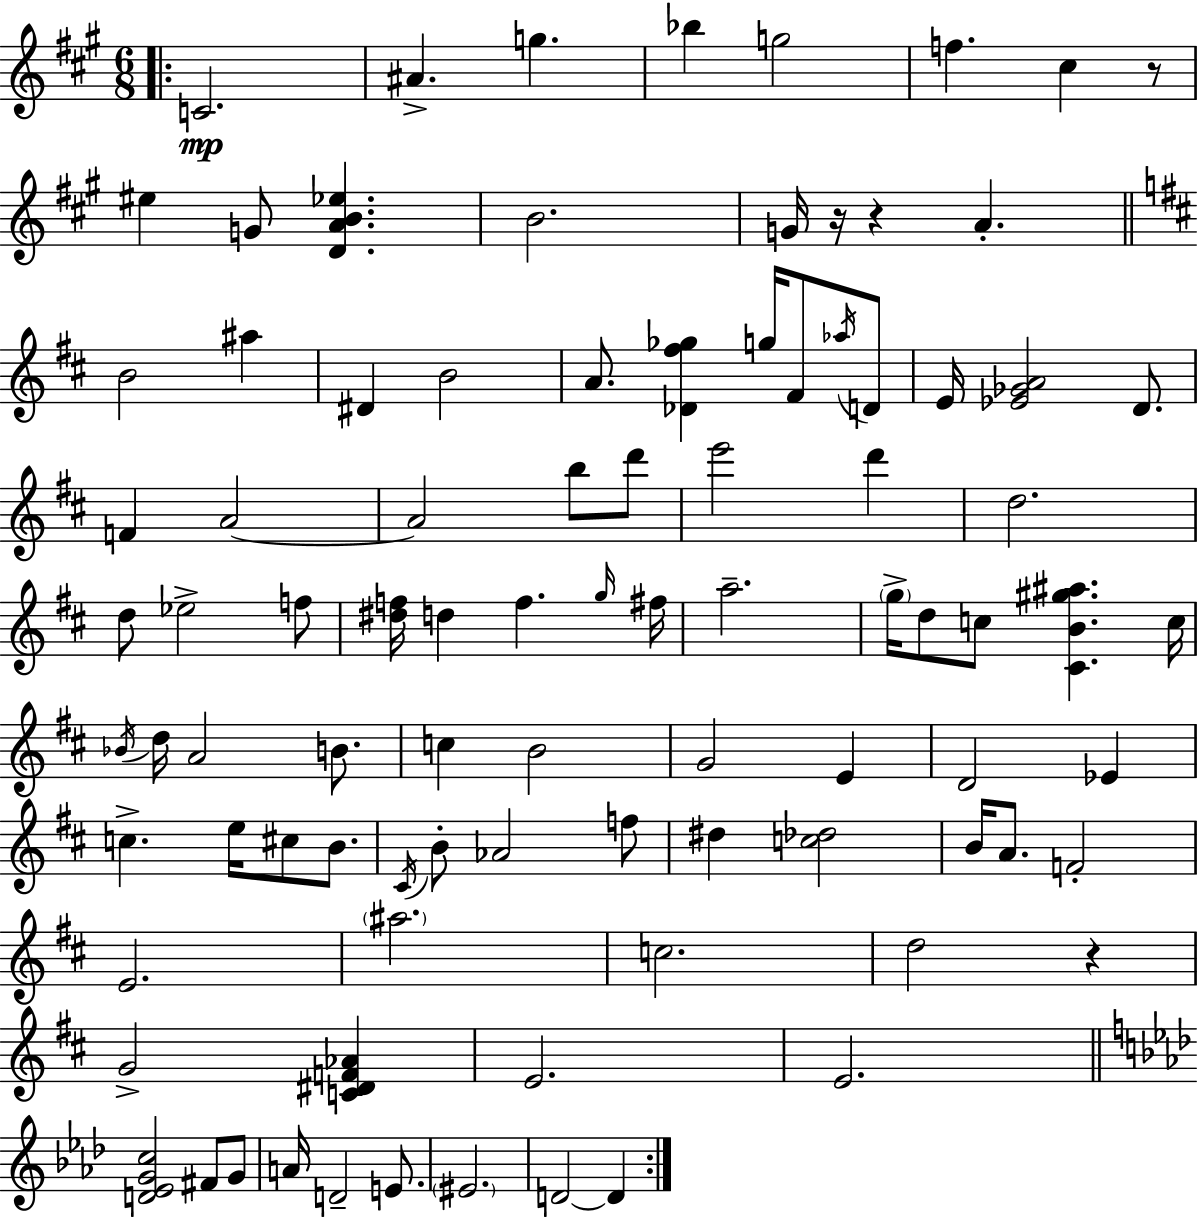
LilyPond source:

{
  \clef treble
  \numericTimeSignature
  \time 6/8
  \key a \major
  \repeat volta 2 { \bar ".|:" c'2.\mp | ais'4.-> g''4. | bes''4 g''2 | f''4. cis''4 r8 | \break eis''4 g'8 <d' a' b' ees''>4. | b'2. | g'16 r16 r4 a'4.-. | \bar "||" \break \key b \minor b'2 ais''4 | dis'4 b'2 | a'8. <des' fis'' ges''>4 g''16 fis'8 \acciaccatura { aes''16 } d'8 | e'16 <ees' ges' a'>2 d'8. | \break f'4 a'2~ | a'2 b''8 d'''8 | e'''2 d'''4 | d''2. | \break d''8 ees''2-> f''8 | <dis'' f''>16 d''4 f''4. \grace { g''16 } fis''16 | a''2.-- | \parenthesize g''16-> d''8 c''8 <cis' b' gis'' ais''>4. c''16 | \break \acciaccatura { bes'16 } d''16 a'2 b'8. | c''4 b'2 | g'2 e'4 | d'2 ees'4 | \break c''4.-> e''16 cis''8 b'8. | \acciaccatura { cis'16 } b'8-. aes'2 f''8 | dis''4 <c'' des''>2 | b'16 a'8. f'2-. | \break e'2. | \parenthesize ais''2. | c''2. | d''2 r4 | \break g'2-> <c' dis' f' aes'>4 | e'2. | e'2. | \bar "||" \break \key aes \major <d' ees' g' c''>2 fis'8 g'8 | a'16 d'2-- e'8. | \parenthesize eis'2. | d'2~ d'4 | \break }
}